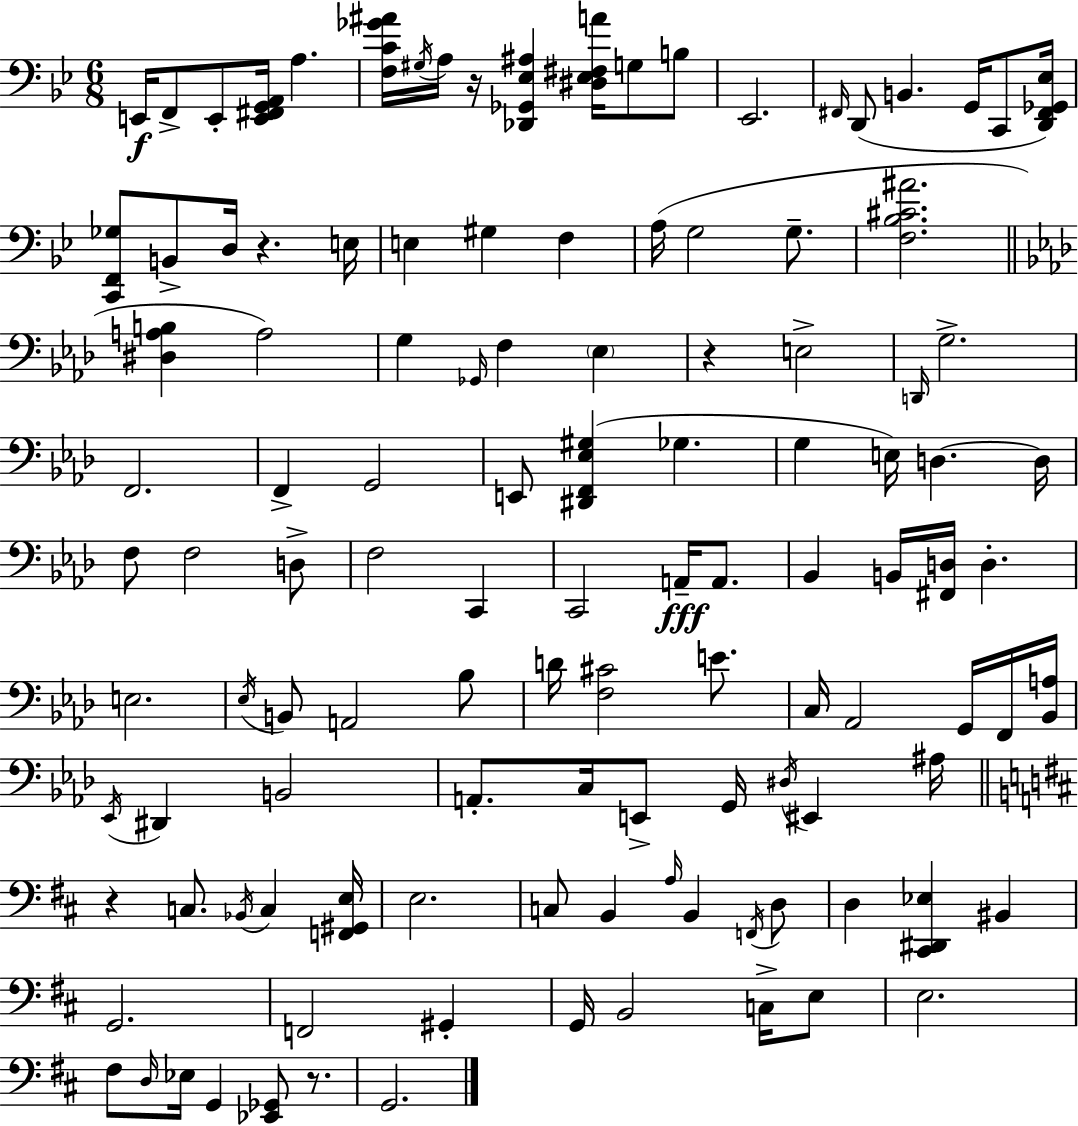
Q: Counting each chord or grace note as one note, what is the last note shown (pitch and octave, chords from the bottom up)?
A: G2